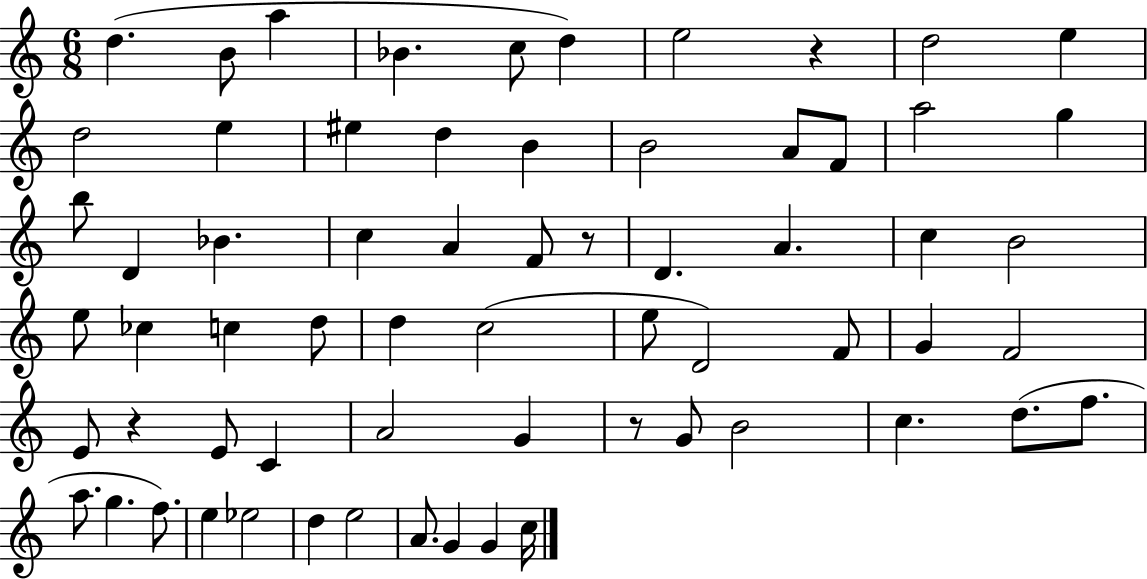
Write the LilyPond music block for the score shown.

{
  \clef treble
  \numericTimeSignature
  \time 6/8
  \key c \major
  d''4.( b'8 a''4 | bes'4. c''8 d''4) | e''2 r4 | d''2 e''4 | \break d''2 e''4 | eis''4 d''4 b'4 | b'2 a'8 f'8 | a''2 g''4 | \break b''8 d'4 bes'4. | c''4 a'4 f'8 r8 | d'4. a'4. | c''4 b'2 | \break e''8 ces''4 c''4 d''8 | d''4 c''2( | e''8 d'2) f'8 | g'4 f'2 | \break e'8 r4 e'8 c'4 | a'2 g'4 | r8 g'8 b'2 | c''4. d''8.( f''8. | \break a''8. g''4. f''8.) | e''4 ees''2 | d''4 e''2 | a'8. g'4 g'4 c''16 | \break \bar "|."
}